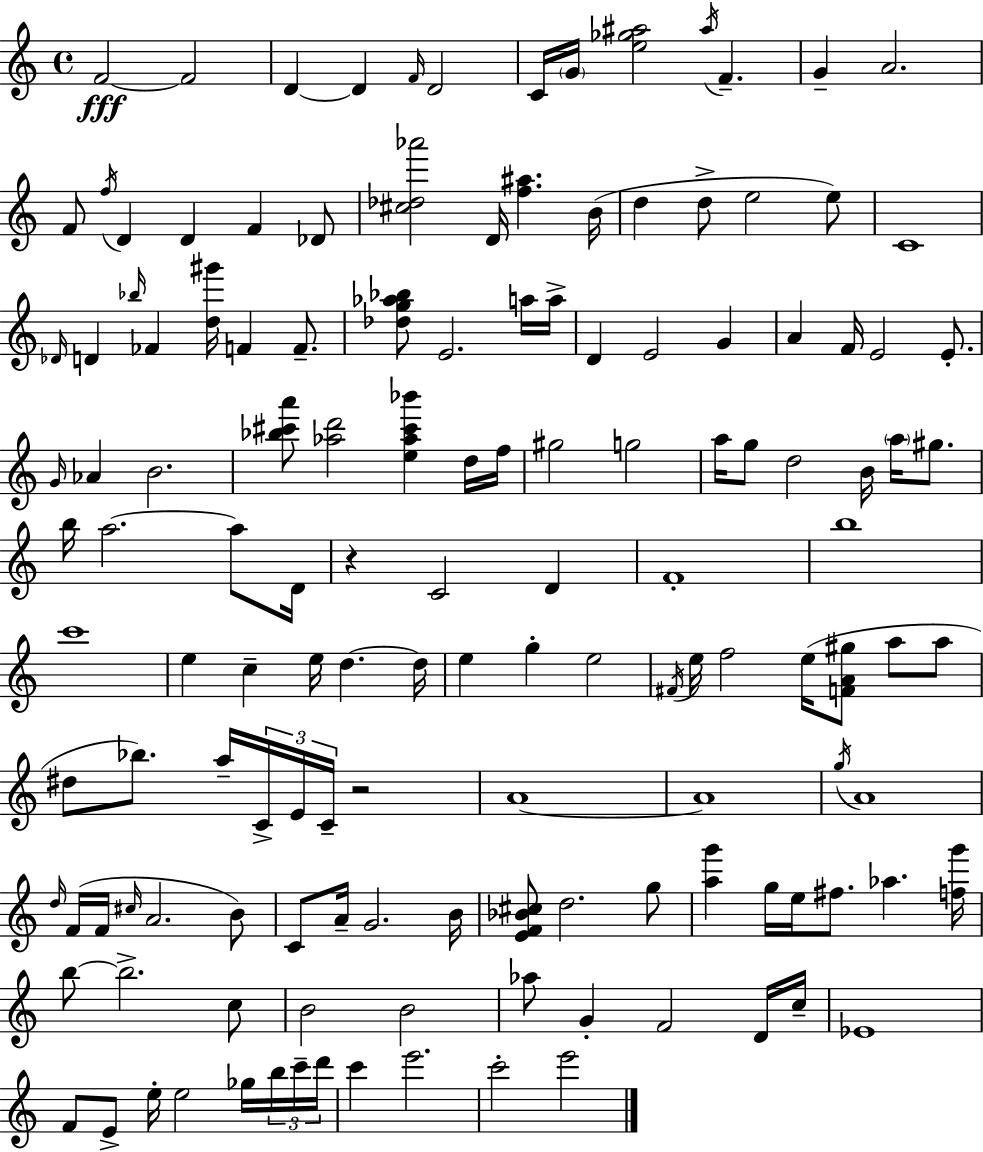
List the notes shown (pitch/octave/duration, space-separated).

F4/h F4/h D4/q D4/q {F4/s} D4/h C4/s G4/s [E5,Gb5,A#5]/h {A#5/s} F4/q. G4/q A4/h. F4/e {F5/s} D4/q D4/q F4/q Db4/e [C#5,Db5,Ab6]/h D4/s [F5,A#5]/q. B4/s D5/q D5/e E5/h E5/e C4/w {Db4/s} D4/q {Bb5/s} Fb4/q [D5,G#6]/s F4/q F4/e. [Db5,G5,Ab5,Bb5]/e E4/h. A5/s A5/s D4/q E4/h G4/q A4/q F4/s E4/h E4/e. {G4/s} Ab4/q B4/h. [Bb5,C#6,A6]/e [Ab5,D6]/h [E5,Ab5,C#6,Bb6]/q D5/s F5/s G#5/h G5/h A5/s G5/e D5/h B4/s A5/s G#5/e. B5/s A5/h. A5/e D4/s R/q C4/h D4/q F4/w B5/w C6/w E5/q C5/q E5/s D5/q. D5/s E5/q G5/q E5/h {F#4/s} E5/s F5/h E5/s [F4,A4,G#5]/e A5/e A5/e D#5/e Bb5/e. A5/s 3(C4/s E4/s C4/s) R/h A4/w A4/w {G5/s} A4/w {D5/s} F4/s F4/s {C#5/s} A4/h. B4/e C4/e A4/s G4/h. B4/s [E4,F4,Bb4,C#5]/e D5/h. G5/e [A5,G6]/q G5/s E5/s F#5/e. Ab5/q. [F5,G6]/s B5/e B5/h. C5/e B4/h B4/h Ab5/e G4/q F4/h D4/s C5/s Eb4/w F4/e E4/e E5/s E5/h Gb5/s 3(B5/s C6/s D6/s) C6/q E6/h. C6/h E6/h